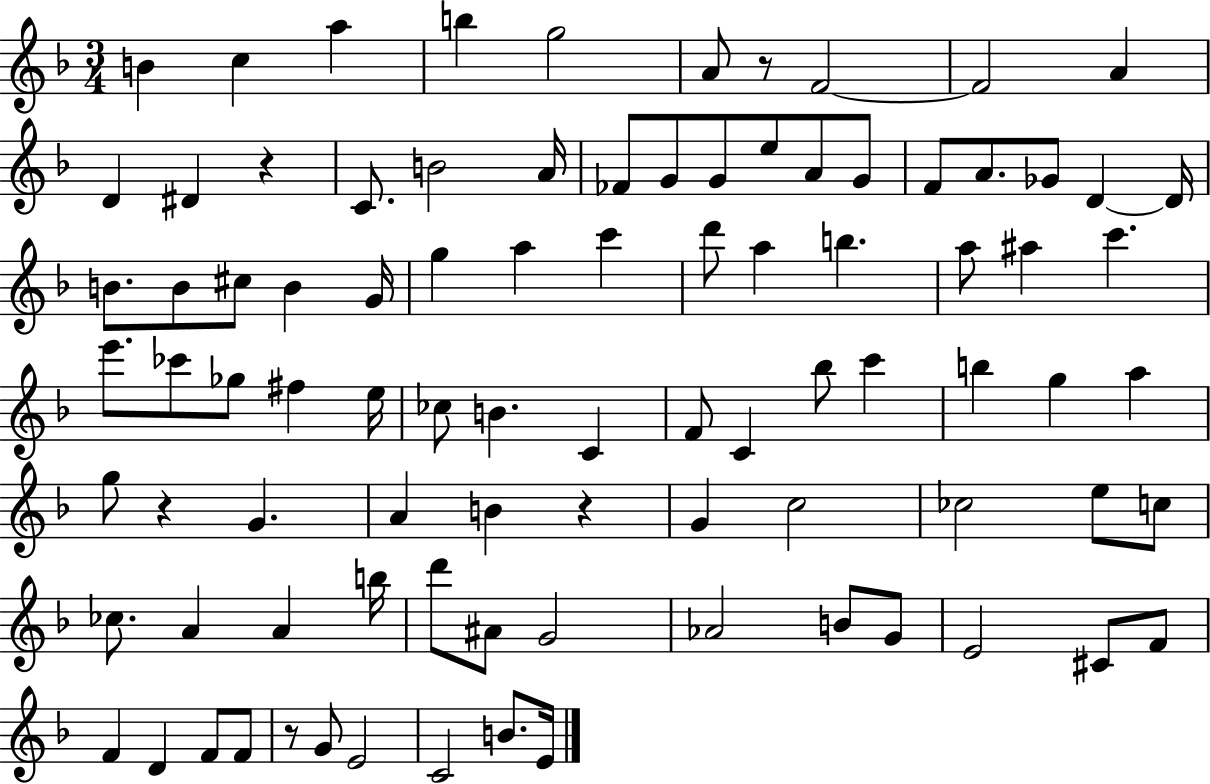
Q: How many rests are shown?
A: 5